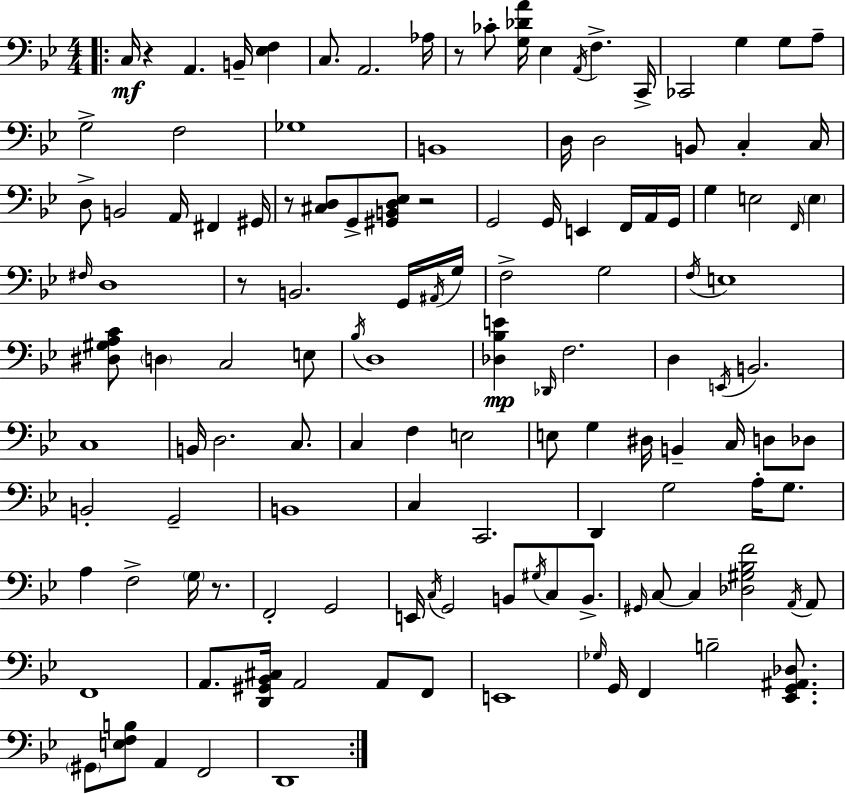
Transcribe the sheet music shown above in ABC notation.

X:1
T:
M:4/4
L:1/8
K:Gm clef=bass
|: !mf!C,/2 z2 A,,3 !tenuto!=B,,/2 [E,F,]2 | C,3/2 A,,6 _A,/2 | z ._C [G,_DA]/2 E,2 {/A,,/2} !accent!F,3 !accent!=C,,/2 | _C,,4 G,2 G, !tenuto!A, |
!accent!G,4 F,4 | _G,8 | =B,,8 | D,/2 D,4 =B,, .C,2 C,/2 |
!accent!D, =B,,4 A,,/2 ^F,,2 ^G,,/2 | z [^C,D,] !accent!G,, [^G,,=B,,D,E,] z4 | G,,4 G,,/2 =E,,2 F,,/2 A,,/2 G,,/2 | G,2 =E,4 {F,,/2} =E,2 |
{^F,/2} D,8 | z =B,,6 G,,/2 {/^A,,/2} G,/2 | !accent!F,4 G,4 | {/F,/2} =E,8 |
[^D,^G,A,C] =D,2 C,4 =E, | {/B,/2} D,8 | !mp![_D,B,=E]2 {_D,,/2} F,6 | D,2 {/=E,,/2} =B,,6 |
C,8 | =B,,/2 D,6 C,3/2 | C,2 F,2 =E,4 | =E, G,2 ^D,/2 !tenuto!=B,,2 C,/2 =D, _D, |
.=B,,4 !tenuto!G,,4 | =B,,8 | C,2 C,,6 | D,,2 G,4 .A,/2 G,3/2 |
A,2 !accent!F,4 G,/2 z3/2 | .F,,4 G,,4 | =E,,/2 {/C,/2} G,,4 =B,, {/^G,/2} C, !accent!=B,,3/2 | {^G,,/2} C,- C,2 [_D,^G,B,F]4 {/A,,/2} A,, |
F,,8 | A,,3/2 [D,,^G,,B,,^C,]/2 A,,4 A,, F,, | =E,,8 | {_G,/2} =G,,/2 F,,2 !tenuto!=B,4 [E,,=G,,^A,,_D,]3/2 |
^G,, [=E,F,=B,] A,,2 F,,4 | D,,8 :|